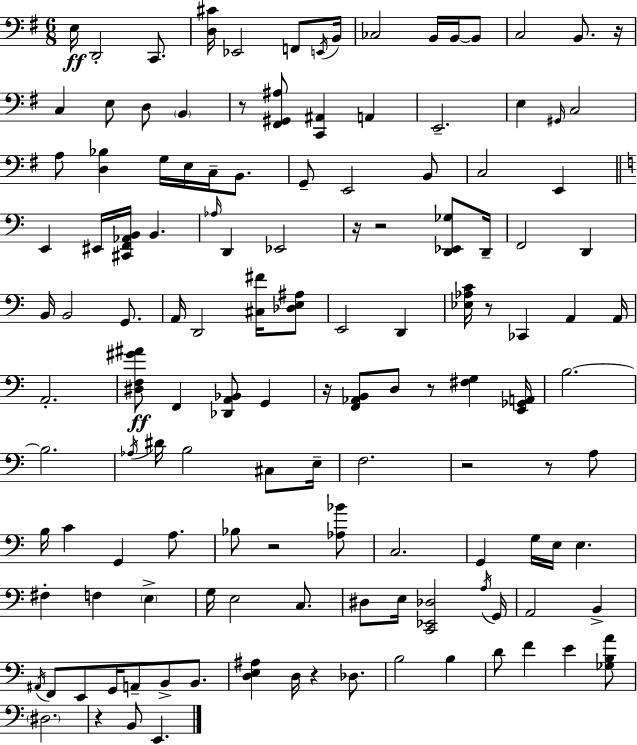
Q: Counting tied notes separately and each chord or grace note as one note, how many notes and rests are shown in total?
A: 133